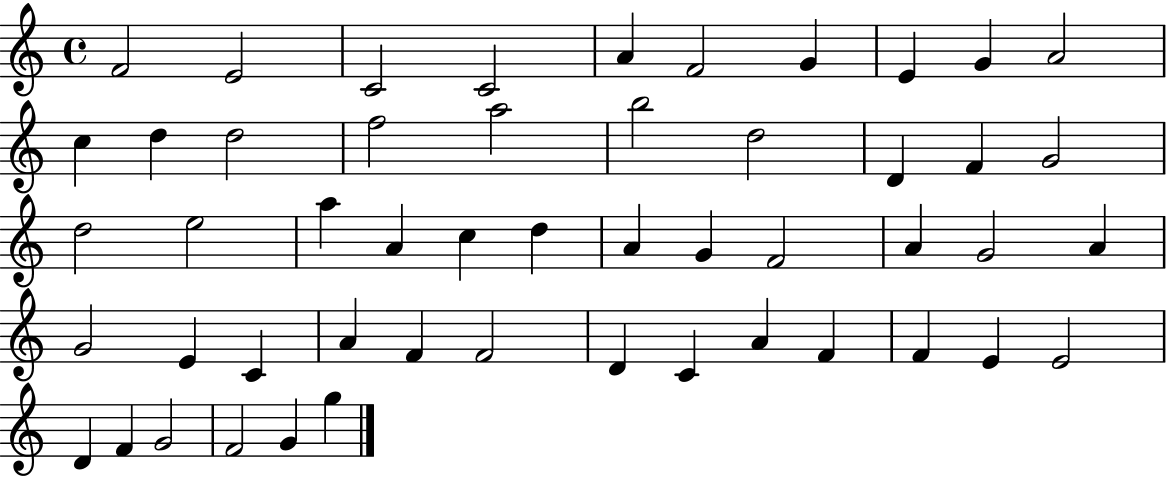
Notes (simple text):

F4/h E4/h C4/h C4/h A4/q F4/h G4/q E4/q G4/q A4/h C5/q D5/q D5/h F5/h A5/h B5/h D5/h D4/q F4/q G4/h D5/h E5/h A5/q A4/q C5/q D5/q A4/q G4/q F4/h A4/q G4/h A4/q G4/h E4/q C4/q A4/q F4/q F4/h D4/q C4/q A4/q F4/q F4/q E4/q E4/h D4/q F4/q G4/h F4/h G4/q G5/q